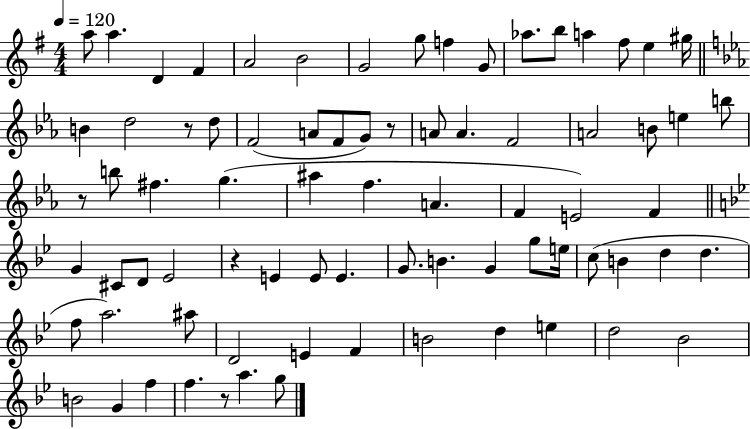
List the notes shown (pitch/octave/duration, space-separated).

A5/e A5/q. D4/q F#4/q A4/h B4/h G4/h G5/e F5/q G4/e Ab5/e. B5/e A5/q F#5/e E5/q G#5/s B4/q D5/h R/e D5/e F4/h A4/e F4/e G4/e R/e A4/e A4/q. F4/h A4/h B4/e E5/q B5/e R/e B5/e F#5/q. G5/q. A#5/q F5/q. A4/q. F4/q E4/h F4/q G4/q C#4/e D4/e Eb4/h R/q E4/q E4/e E4/q. G4/e. B4/q. G4/q G5/e E5/s C5/e B4/q D5/q D5/q. F5/e A5/h. A#5/e D4/h E4/q F4/q B4/h D5/q E5/q D5/h Bb4/h B4/h G4/q F5/q F5/q. R/e A5/q. G5/e